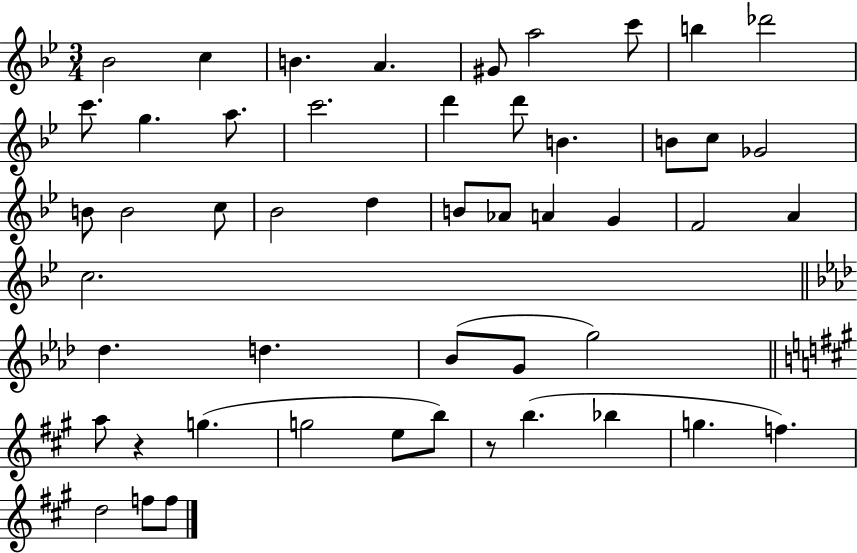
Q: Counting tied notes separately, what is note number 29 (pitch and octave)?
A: F4